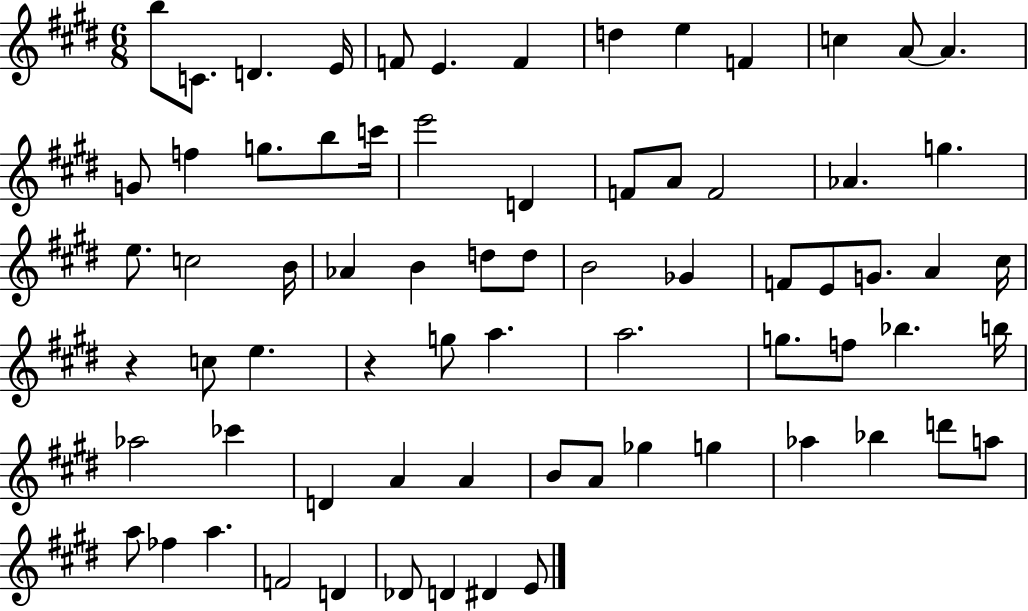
X:1
T:
M:6/8
L:1/8
K:E
b =C3/2 =D3 E/2 | =F E3 =F2 | =d2 e2 =F2 | =c2 A- A3 |
=G =f2 =g3/2 b =c'/2 | e'4 =D2 | =F A =F4 | _A3 =g3 |
e3/2 =c4 B/2 | _A2 B2 =d =d | B4 _G2 | =F E =G3/2 A2 c/2 |
z2 =c e3 | z2 =g a3 | a6 | =g3/2 =f _b3 =b/2 |
_a4 _c'2 | =D2 A2 A2 | B A _g2 =g2 | _a2 _b2 =d' =a |
a _f2 a3 | =F4 =D2 | _D =D2 ^D2 E |]